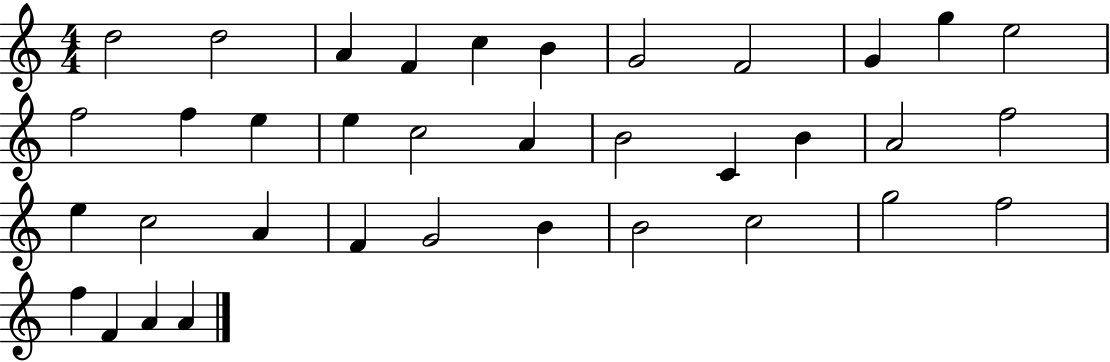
X:1
T:
M:4/4
L:1/8
K:C
d4 d4 | A2 F2 c2 B2 | G4 F4 | G2 g2 e4 |
f4 f2 e2 | e2 c4 A2 | B4 C2 B2 | A4 f4 |
e2 c4 A2 | F2 G4 B2 | B4 c4 | g4 f4 |
f2 F2 A2 A2 |]